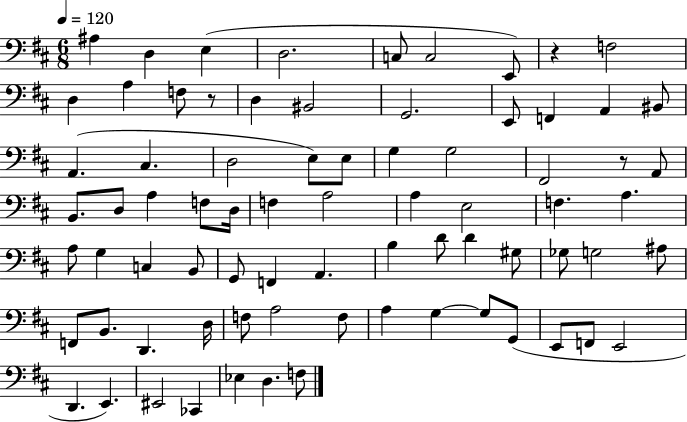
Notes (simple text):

A#3/q D3/q E3/q D3/h. C3/e C3/h E2/e R/q F3/h D3/q A3/q F3/e R/e D3/q B#2/h G2/h. E2/e F2/q A2/q B#2/e A2/q. C#3/q. D3/h E3/e E3/e G3/q G3/h F#2/h R/e A2/e B2/e. D3/e A3/q F3/e D3/s F3/q A3/h A3/q E3/h F3/q. A3/q. A3/e G3/q C3/q B2/e G2/e F2/q A2/q. B3/q D4/e D4/q G#3/e Gb3/e G3/h A#3/e F2/e B2/e. D2/q. D3/s F3/e A3/h F3/e A3/q G3/q G3/e G2/e E2/e F2/e E2/h D2/q. E2/q. E#2/h Cb2/q Eb3/q D3/q. F3/e